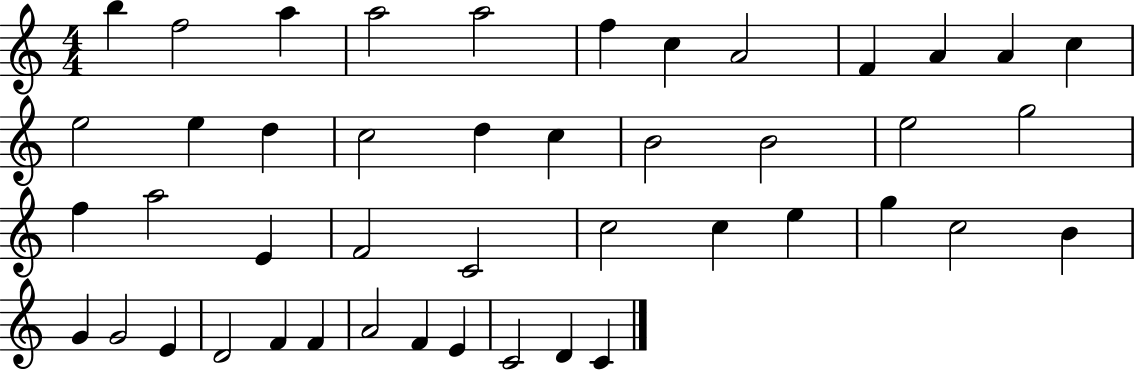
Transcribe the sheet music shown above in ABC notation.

X:1
T:
M:4/4
L:1/8
K:C
b2 f4 a2 | a4 a4 | f2 c2 A4 | F2 A2 A2 c2 |
e4 e2 d2 | c4 d2 c2 | B4 B4 | e4 g4 |
f2 a4 E2 | F4 C4 | c4 c2 e2 | g2 c4 B2 |
G2 G4 E2 | D4 F2 F2 | A4 F2 E2 | C4 D2 C2 |]